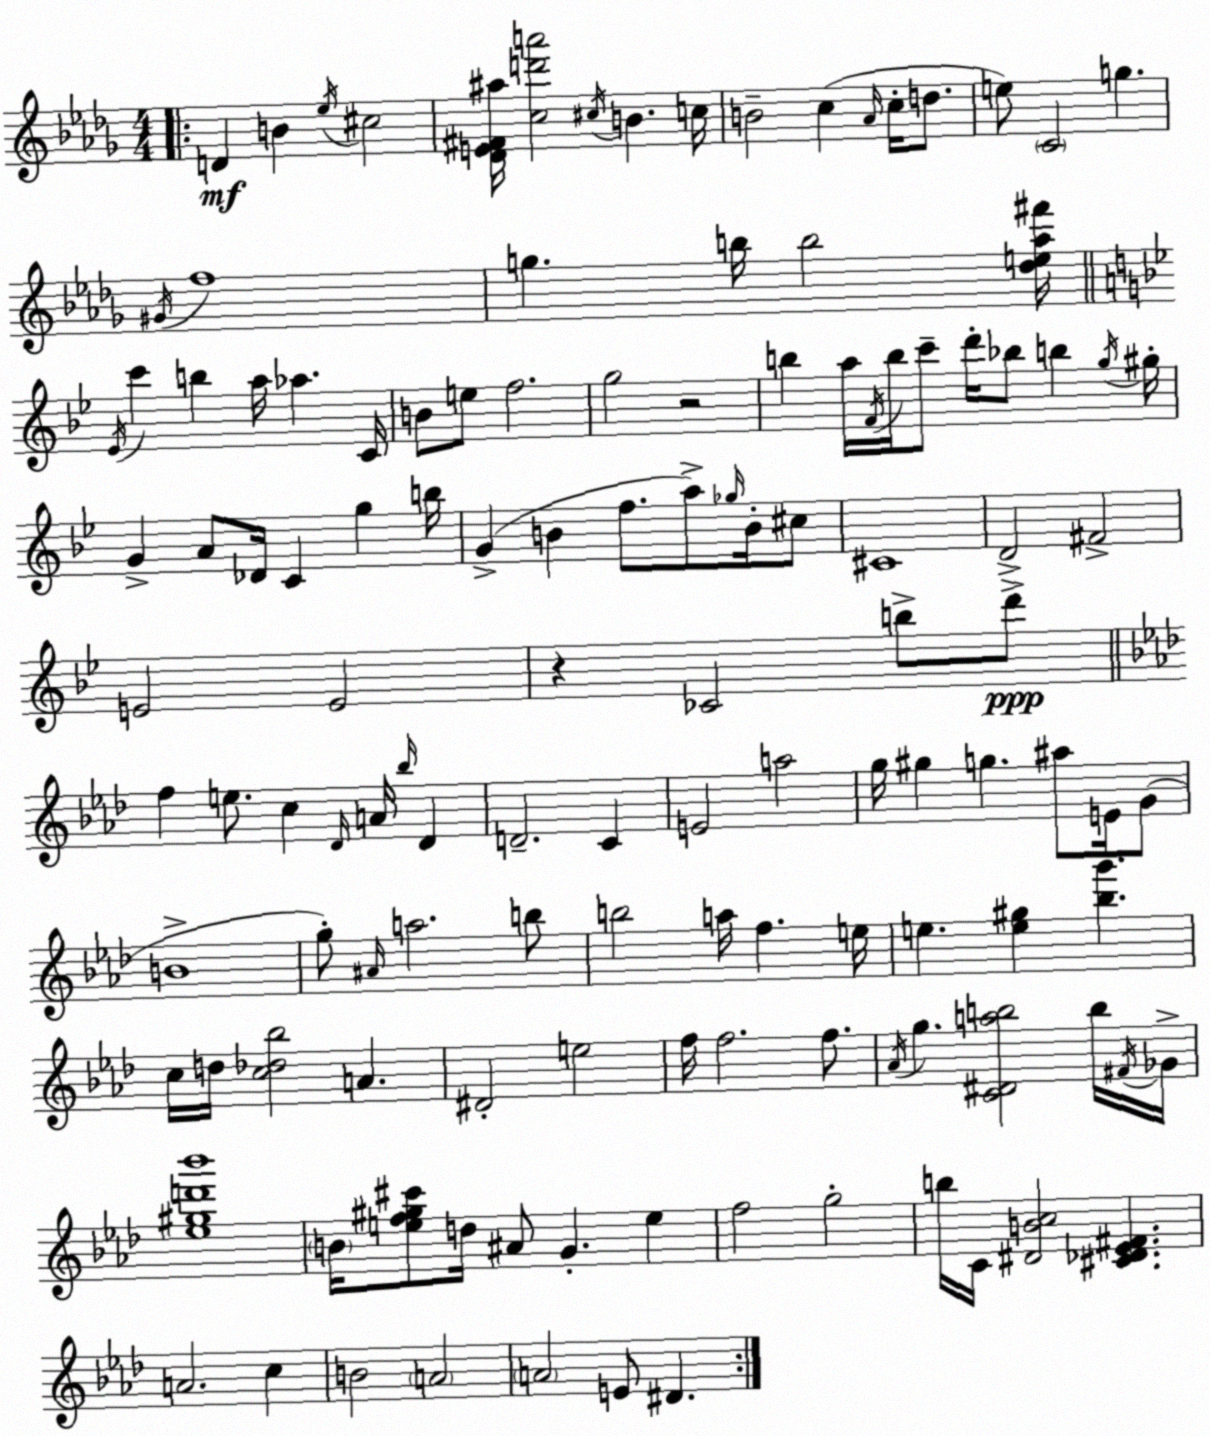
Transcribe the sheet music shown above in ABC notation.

X:1
T:
M:4/4
L:1/8
K:Bbm
|: !mf!=D2 =B2 {/e/2} ^c4 | [D=E^F^a]/2 [c=d'=a']4 {/^c/2} =B3 =c/2 | !tenuto!=B4 (c2 {A/2} .c/2 =d3/2 | =e) C4 =g3 |
{/^G/2} f8 | =g3 =b/2 =b4 [d=ea^f']/2 ||
K:Bb
{/E/2} c'2 =b2 a/2 _a3 C/2 | =B =e f6 | g4 z4 | =b2 a/2 {/F/2} =b/2 !tenuto!c' .d'/2 _b =b2 {/g/2} .^g/2 |
!accent!G2 A _D/2 C2 g2 =b/2 | (!accent!G2 =B2 f3/2 !accent!a) {_g/2} .=B/2 ^c | ^C8 | !accent!D4 !accent!^F4 |
=E4 =E4 | z2 _C4 !accent!=b !ppp!!accent!d' ||
K:Fm
f2 =e3/2 c2 {D/2} =A/2 {b/2} D2 | !tenuto!=D6 C2 | =E4 =a4 | g/2 ^g2 =g3 ^a =E/2 (=G |
!accent!=B8 | .g) {^A/2} =a6 =b | =b4 =a/2 f3 =e/2 | =e3 [=e^g]2 [b=g']3 |
c/2 =d/2 [c_db]4 =A3 | .^D4 =e4 | f/2 f6 f3/2 | {/A/2} g3 [C^D=a=b]4 =b/2 {/^F/2} !accent!_G/2 |
[e^g=d'b']8 | =B/2 [=ef^g^c'] =d/2 ^A .=G3 =e2 | f4 .g4 | =b/2 C/2 [^D=Bc]4 [^C_DE^F]3 |
=A6 c2 | =B4 =A4 | =A4 =E ^D3 :|